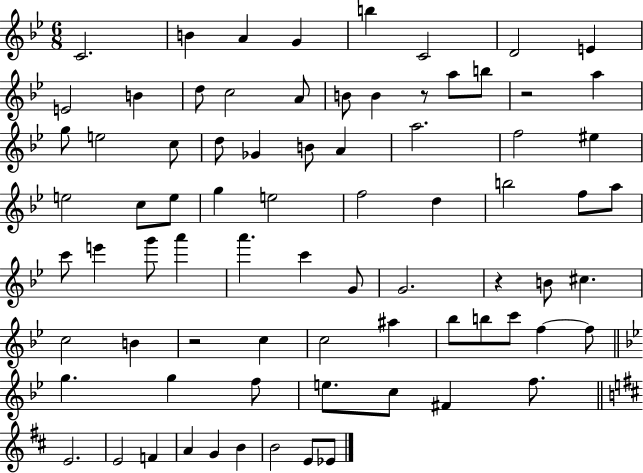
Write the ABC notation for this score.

X:1
T:
M:6/8
L:1/8
K:Bb
C6 | =B2 A2 G2 | =b2 C4 | D4 =E2 |
=E4 =B2 | d c4 A | =B =B2 z a =b | z4 a2 |
g =e4 c | d _G2 =B A2 | a6 | f4 ^e2 |
=e4 c =e | g2 =e4 | f4 d2 | =b4 f a |
c' =e'2 g' a'2 | a'3 c'2 G | G6 | z2 =B ^c3 |
c4 =B2 | z4 c2 | c4 ^a2 | b =b c' f2- f ||
K:Bb
g3 g2 f | =e3/2 c ^F2 =f3/2 ||
K:D
E6 | E4 =F2 | A2 G2 B2 | B4 E _E |]